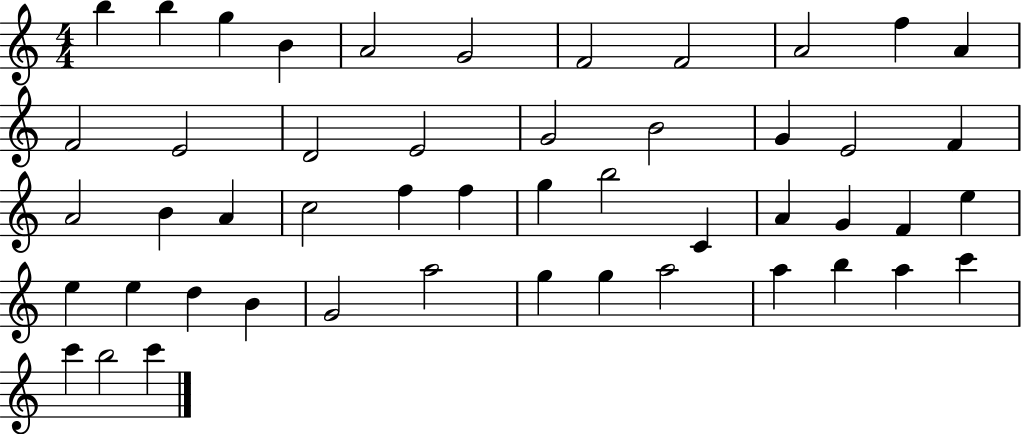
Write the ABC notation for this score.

X:1
T:
M:4/4
L:1/8
K:C
b2 b2 g2 B2 | A4 G4 | F4 F4 | A4 f2 A2 |
F4 E4 | D4 E4 | G4 B4 | G2 E4 F2 |
A4 B2 A2 | c4 f2 f2 | g2 b4 C2 | A2 G2 F2 e2 |
e2 e2 d2 B2 | G4 a4 | g2 g2 a4 | a2 b2 a2 c'2 |
c'2 b4 c'2 |]